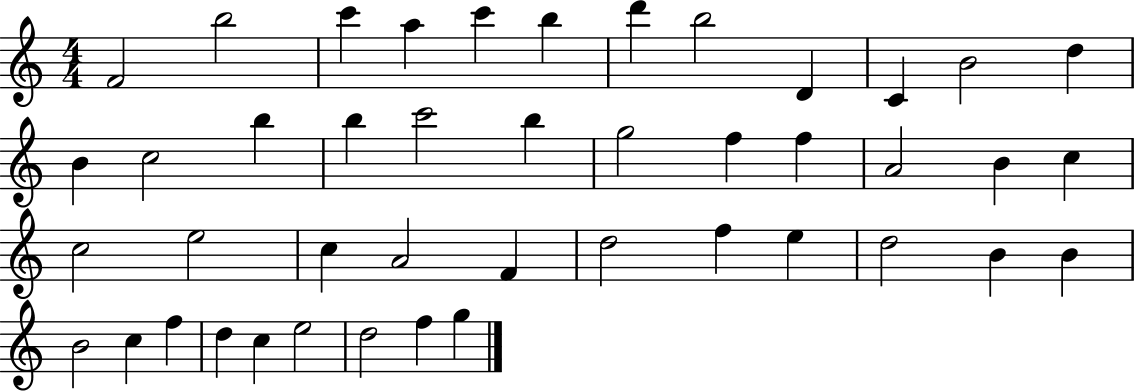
F4/h B5/h C6/q A5/q C6/q B5/q D6/q B5/h D4/q C4/q B4/h D5/q B4/q C5/h B5/q B5/q C6/h B5/q G5/h F5/q F5/q A4/h B4/q C5/q C5/h E5/h C5/q A4/h F4/q D5/h F5/q E5/q D5/h B4/q B4/q B4/h C5/q F5/q D5/q C5/q E5/h D5/h F5/q G5/q